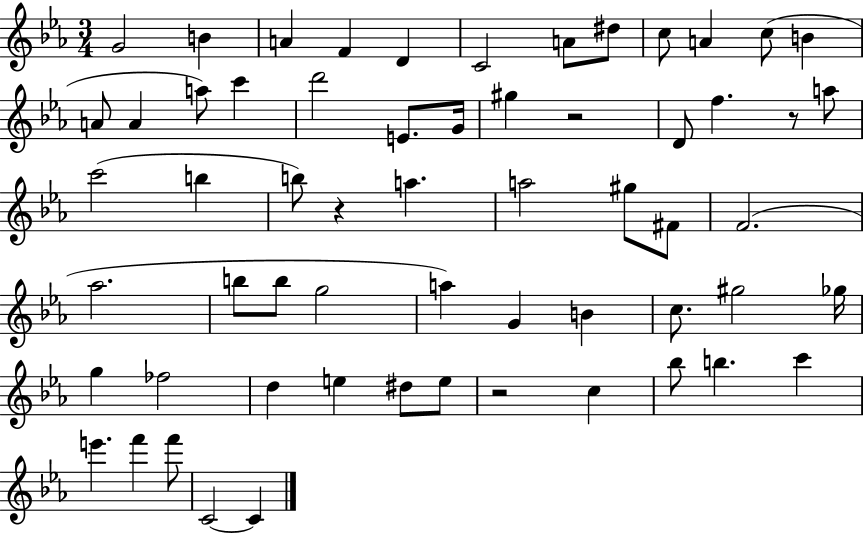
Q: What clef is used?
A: treble